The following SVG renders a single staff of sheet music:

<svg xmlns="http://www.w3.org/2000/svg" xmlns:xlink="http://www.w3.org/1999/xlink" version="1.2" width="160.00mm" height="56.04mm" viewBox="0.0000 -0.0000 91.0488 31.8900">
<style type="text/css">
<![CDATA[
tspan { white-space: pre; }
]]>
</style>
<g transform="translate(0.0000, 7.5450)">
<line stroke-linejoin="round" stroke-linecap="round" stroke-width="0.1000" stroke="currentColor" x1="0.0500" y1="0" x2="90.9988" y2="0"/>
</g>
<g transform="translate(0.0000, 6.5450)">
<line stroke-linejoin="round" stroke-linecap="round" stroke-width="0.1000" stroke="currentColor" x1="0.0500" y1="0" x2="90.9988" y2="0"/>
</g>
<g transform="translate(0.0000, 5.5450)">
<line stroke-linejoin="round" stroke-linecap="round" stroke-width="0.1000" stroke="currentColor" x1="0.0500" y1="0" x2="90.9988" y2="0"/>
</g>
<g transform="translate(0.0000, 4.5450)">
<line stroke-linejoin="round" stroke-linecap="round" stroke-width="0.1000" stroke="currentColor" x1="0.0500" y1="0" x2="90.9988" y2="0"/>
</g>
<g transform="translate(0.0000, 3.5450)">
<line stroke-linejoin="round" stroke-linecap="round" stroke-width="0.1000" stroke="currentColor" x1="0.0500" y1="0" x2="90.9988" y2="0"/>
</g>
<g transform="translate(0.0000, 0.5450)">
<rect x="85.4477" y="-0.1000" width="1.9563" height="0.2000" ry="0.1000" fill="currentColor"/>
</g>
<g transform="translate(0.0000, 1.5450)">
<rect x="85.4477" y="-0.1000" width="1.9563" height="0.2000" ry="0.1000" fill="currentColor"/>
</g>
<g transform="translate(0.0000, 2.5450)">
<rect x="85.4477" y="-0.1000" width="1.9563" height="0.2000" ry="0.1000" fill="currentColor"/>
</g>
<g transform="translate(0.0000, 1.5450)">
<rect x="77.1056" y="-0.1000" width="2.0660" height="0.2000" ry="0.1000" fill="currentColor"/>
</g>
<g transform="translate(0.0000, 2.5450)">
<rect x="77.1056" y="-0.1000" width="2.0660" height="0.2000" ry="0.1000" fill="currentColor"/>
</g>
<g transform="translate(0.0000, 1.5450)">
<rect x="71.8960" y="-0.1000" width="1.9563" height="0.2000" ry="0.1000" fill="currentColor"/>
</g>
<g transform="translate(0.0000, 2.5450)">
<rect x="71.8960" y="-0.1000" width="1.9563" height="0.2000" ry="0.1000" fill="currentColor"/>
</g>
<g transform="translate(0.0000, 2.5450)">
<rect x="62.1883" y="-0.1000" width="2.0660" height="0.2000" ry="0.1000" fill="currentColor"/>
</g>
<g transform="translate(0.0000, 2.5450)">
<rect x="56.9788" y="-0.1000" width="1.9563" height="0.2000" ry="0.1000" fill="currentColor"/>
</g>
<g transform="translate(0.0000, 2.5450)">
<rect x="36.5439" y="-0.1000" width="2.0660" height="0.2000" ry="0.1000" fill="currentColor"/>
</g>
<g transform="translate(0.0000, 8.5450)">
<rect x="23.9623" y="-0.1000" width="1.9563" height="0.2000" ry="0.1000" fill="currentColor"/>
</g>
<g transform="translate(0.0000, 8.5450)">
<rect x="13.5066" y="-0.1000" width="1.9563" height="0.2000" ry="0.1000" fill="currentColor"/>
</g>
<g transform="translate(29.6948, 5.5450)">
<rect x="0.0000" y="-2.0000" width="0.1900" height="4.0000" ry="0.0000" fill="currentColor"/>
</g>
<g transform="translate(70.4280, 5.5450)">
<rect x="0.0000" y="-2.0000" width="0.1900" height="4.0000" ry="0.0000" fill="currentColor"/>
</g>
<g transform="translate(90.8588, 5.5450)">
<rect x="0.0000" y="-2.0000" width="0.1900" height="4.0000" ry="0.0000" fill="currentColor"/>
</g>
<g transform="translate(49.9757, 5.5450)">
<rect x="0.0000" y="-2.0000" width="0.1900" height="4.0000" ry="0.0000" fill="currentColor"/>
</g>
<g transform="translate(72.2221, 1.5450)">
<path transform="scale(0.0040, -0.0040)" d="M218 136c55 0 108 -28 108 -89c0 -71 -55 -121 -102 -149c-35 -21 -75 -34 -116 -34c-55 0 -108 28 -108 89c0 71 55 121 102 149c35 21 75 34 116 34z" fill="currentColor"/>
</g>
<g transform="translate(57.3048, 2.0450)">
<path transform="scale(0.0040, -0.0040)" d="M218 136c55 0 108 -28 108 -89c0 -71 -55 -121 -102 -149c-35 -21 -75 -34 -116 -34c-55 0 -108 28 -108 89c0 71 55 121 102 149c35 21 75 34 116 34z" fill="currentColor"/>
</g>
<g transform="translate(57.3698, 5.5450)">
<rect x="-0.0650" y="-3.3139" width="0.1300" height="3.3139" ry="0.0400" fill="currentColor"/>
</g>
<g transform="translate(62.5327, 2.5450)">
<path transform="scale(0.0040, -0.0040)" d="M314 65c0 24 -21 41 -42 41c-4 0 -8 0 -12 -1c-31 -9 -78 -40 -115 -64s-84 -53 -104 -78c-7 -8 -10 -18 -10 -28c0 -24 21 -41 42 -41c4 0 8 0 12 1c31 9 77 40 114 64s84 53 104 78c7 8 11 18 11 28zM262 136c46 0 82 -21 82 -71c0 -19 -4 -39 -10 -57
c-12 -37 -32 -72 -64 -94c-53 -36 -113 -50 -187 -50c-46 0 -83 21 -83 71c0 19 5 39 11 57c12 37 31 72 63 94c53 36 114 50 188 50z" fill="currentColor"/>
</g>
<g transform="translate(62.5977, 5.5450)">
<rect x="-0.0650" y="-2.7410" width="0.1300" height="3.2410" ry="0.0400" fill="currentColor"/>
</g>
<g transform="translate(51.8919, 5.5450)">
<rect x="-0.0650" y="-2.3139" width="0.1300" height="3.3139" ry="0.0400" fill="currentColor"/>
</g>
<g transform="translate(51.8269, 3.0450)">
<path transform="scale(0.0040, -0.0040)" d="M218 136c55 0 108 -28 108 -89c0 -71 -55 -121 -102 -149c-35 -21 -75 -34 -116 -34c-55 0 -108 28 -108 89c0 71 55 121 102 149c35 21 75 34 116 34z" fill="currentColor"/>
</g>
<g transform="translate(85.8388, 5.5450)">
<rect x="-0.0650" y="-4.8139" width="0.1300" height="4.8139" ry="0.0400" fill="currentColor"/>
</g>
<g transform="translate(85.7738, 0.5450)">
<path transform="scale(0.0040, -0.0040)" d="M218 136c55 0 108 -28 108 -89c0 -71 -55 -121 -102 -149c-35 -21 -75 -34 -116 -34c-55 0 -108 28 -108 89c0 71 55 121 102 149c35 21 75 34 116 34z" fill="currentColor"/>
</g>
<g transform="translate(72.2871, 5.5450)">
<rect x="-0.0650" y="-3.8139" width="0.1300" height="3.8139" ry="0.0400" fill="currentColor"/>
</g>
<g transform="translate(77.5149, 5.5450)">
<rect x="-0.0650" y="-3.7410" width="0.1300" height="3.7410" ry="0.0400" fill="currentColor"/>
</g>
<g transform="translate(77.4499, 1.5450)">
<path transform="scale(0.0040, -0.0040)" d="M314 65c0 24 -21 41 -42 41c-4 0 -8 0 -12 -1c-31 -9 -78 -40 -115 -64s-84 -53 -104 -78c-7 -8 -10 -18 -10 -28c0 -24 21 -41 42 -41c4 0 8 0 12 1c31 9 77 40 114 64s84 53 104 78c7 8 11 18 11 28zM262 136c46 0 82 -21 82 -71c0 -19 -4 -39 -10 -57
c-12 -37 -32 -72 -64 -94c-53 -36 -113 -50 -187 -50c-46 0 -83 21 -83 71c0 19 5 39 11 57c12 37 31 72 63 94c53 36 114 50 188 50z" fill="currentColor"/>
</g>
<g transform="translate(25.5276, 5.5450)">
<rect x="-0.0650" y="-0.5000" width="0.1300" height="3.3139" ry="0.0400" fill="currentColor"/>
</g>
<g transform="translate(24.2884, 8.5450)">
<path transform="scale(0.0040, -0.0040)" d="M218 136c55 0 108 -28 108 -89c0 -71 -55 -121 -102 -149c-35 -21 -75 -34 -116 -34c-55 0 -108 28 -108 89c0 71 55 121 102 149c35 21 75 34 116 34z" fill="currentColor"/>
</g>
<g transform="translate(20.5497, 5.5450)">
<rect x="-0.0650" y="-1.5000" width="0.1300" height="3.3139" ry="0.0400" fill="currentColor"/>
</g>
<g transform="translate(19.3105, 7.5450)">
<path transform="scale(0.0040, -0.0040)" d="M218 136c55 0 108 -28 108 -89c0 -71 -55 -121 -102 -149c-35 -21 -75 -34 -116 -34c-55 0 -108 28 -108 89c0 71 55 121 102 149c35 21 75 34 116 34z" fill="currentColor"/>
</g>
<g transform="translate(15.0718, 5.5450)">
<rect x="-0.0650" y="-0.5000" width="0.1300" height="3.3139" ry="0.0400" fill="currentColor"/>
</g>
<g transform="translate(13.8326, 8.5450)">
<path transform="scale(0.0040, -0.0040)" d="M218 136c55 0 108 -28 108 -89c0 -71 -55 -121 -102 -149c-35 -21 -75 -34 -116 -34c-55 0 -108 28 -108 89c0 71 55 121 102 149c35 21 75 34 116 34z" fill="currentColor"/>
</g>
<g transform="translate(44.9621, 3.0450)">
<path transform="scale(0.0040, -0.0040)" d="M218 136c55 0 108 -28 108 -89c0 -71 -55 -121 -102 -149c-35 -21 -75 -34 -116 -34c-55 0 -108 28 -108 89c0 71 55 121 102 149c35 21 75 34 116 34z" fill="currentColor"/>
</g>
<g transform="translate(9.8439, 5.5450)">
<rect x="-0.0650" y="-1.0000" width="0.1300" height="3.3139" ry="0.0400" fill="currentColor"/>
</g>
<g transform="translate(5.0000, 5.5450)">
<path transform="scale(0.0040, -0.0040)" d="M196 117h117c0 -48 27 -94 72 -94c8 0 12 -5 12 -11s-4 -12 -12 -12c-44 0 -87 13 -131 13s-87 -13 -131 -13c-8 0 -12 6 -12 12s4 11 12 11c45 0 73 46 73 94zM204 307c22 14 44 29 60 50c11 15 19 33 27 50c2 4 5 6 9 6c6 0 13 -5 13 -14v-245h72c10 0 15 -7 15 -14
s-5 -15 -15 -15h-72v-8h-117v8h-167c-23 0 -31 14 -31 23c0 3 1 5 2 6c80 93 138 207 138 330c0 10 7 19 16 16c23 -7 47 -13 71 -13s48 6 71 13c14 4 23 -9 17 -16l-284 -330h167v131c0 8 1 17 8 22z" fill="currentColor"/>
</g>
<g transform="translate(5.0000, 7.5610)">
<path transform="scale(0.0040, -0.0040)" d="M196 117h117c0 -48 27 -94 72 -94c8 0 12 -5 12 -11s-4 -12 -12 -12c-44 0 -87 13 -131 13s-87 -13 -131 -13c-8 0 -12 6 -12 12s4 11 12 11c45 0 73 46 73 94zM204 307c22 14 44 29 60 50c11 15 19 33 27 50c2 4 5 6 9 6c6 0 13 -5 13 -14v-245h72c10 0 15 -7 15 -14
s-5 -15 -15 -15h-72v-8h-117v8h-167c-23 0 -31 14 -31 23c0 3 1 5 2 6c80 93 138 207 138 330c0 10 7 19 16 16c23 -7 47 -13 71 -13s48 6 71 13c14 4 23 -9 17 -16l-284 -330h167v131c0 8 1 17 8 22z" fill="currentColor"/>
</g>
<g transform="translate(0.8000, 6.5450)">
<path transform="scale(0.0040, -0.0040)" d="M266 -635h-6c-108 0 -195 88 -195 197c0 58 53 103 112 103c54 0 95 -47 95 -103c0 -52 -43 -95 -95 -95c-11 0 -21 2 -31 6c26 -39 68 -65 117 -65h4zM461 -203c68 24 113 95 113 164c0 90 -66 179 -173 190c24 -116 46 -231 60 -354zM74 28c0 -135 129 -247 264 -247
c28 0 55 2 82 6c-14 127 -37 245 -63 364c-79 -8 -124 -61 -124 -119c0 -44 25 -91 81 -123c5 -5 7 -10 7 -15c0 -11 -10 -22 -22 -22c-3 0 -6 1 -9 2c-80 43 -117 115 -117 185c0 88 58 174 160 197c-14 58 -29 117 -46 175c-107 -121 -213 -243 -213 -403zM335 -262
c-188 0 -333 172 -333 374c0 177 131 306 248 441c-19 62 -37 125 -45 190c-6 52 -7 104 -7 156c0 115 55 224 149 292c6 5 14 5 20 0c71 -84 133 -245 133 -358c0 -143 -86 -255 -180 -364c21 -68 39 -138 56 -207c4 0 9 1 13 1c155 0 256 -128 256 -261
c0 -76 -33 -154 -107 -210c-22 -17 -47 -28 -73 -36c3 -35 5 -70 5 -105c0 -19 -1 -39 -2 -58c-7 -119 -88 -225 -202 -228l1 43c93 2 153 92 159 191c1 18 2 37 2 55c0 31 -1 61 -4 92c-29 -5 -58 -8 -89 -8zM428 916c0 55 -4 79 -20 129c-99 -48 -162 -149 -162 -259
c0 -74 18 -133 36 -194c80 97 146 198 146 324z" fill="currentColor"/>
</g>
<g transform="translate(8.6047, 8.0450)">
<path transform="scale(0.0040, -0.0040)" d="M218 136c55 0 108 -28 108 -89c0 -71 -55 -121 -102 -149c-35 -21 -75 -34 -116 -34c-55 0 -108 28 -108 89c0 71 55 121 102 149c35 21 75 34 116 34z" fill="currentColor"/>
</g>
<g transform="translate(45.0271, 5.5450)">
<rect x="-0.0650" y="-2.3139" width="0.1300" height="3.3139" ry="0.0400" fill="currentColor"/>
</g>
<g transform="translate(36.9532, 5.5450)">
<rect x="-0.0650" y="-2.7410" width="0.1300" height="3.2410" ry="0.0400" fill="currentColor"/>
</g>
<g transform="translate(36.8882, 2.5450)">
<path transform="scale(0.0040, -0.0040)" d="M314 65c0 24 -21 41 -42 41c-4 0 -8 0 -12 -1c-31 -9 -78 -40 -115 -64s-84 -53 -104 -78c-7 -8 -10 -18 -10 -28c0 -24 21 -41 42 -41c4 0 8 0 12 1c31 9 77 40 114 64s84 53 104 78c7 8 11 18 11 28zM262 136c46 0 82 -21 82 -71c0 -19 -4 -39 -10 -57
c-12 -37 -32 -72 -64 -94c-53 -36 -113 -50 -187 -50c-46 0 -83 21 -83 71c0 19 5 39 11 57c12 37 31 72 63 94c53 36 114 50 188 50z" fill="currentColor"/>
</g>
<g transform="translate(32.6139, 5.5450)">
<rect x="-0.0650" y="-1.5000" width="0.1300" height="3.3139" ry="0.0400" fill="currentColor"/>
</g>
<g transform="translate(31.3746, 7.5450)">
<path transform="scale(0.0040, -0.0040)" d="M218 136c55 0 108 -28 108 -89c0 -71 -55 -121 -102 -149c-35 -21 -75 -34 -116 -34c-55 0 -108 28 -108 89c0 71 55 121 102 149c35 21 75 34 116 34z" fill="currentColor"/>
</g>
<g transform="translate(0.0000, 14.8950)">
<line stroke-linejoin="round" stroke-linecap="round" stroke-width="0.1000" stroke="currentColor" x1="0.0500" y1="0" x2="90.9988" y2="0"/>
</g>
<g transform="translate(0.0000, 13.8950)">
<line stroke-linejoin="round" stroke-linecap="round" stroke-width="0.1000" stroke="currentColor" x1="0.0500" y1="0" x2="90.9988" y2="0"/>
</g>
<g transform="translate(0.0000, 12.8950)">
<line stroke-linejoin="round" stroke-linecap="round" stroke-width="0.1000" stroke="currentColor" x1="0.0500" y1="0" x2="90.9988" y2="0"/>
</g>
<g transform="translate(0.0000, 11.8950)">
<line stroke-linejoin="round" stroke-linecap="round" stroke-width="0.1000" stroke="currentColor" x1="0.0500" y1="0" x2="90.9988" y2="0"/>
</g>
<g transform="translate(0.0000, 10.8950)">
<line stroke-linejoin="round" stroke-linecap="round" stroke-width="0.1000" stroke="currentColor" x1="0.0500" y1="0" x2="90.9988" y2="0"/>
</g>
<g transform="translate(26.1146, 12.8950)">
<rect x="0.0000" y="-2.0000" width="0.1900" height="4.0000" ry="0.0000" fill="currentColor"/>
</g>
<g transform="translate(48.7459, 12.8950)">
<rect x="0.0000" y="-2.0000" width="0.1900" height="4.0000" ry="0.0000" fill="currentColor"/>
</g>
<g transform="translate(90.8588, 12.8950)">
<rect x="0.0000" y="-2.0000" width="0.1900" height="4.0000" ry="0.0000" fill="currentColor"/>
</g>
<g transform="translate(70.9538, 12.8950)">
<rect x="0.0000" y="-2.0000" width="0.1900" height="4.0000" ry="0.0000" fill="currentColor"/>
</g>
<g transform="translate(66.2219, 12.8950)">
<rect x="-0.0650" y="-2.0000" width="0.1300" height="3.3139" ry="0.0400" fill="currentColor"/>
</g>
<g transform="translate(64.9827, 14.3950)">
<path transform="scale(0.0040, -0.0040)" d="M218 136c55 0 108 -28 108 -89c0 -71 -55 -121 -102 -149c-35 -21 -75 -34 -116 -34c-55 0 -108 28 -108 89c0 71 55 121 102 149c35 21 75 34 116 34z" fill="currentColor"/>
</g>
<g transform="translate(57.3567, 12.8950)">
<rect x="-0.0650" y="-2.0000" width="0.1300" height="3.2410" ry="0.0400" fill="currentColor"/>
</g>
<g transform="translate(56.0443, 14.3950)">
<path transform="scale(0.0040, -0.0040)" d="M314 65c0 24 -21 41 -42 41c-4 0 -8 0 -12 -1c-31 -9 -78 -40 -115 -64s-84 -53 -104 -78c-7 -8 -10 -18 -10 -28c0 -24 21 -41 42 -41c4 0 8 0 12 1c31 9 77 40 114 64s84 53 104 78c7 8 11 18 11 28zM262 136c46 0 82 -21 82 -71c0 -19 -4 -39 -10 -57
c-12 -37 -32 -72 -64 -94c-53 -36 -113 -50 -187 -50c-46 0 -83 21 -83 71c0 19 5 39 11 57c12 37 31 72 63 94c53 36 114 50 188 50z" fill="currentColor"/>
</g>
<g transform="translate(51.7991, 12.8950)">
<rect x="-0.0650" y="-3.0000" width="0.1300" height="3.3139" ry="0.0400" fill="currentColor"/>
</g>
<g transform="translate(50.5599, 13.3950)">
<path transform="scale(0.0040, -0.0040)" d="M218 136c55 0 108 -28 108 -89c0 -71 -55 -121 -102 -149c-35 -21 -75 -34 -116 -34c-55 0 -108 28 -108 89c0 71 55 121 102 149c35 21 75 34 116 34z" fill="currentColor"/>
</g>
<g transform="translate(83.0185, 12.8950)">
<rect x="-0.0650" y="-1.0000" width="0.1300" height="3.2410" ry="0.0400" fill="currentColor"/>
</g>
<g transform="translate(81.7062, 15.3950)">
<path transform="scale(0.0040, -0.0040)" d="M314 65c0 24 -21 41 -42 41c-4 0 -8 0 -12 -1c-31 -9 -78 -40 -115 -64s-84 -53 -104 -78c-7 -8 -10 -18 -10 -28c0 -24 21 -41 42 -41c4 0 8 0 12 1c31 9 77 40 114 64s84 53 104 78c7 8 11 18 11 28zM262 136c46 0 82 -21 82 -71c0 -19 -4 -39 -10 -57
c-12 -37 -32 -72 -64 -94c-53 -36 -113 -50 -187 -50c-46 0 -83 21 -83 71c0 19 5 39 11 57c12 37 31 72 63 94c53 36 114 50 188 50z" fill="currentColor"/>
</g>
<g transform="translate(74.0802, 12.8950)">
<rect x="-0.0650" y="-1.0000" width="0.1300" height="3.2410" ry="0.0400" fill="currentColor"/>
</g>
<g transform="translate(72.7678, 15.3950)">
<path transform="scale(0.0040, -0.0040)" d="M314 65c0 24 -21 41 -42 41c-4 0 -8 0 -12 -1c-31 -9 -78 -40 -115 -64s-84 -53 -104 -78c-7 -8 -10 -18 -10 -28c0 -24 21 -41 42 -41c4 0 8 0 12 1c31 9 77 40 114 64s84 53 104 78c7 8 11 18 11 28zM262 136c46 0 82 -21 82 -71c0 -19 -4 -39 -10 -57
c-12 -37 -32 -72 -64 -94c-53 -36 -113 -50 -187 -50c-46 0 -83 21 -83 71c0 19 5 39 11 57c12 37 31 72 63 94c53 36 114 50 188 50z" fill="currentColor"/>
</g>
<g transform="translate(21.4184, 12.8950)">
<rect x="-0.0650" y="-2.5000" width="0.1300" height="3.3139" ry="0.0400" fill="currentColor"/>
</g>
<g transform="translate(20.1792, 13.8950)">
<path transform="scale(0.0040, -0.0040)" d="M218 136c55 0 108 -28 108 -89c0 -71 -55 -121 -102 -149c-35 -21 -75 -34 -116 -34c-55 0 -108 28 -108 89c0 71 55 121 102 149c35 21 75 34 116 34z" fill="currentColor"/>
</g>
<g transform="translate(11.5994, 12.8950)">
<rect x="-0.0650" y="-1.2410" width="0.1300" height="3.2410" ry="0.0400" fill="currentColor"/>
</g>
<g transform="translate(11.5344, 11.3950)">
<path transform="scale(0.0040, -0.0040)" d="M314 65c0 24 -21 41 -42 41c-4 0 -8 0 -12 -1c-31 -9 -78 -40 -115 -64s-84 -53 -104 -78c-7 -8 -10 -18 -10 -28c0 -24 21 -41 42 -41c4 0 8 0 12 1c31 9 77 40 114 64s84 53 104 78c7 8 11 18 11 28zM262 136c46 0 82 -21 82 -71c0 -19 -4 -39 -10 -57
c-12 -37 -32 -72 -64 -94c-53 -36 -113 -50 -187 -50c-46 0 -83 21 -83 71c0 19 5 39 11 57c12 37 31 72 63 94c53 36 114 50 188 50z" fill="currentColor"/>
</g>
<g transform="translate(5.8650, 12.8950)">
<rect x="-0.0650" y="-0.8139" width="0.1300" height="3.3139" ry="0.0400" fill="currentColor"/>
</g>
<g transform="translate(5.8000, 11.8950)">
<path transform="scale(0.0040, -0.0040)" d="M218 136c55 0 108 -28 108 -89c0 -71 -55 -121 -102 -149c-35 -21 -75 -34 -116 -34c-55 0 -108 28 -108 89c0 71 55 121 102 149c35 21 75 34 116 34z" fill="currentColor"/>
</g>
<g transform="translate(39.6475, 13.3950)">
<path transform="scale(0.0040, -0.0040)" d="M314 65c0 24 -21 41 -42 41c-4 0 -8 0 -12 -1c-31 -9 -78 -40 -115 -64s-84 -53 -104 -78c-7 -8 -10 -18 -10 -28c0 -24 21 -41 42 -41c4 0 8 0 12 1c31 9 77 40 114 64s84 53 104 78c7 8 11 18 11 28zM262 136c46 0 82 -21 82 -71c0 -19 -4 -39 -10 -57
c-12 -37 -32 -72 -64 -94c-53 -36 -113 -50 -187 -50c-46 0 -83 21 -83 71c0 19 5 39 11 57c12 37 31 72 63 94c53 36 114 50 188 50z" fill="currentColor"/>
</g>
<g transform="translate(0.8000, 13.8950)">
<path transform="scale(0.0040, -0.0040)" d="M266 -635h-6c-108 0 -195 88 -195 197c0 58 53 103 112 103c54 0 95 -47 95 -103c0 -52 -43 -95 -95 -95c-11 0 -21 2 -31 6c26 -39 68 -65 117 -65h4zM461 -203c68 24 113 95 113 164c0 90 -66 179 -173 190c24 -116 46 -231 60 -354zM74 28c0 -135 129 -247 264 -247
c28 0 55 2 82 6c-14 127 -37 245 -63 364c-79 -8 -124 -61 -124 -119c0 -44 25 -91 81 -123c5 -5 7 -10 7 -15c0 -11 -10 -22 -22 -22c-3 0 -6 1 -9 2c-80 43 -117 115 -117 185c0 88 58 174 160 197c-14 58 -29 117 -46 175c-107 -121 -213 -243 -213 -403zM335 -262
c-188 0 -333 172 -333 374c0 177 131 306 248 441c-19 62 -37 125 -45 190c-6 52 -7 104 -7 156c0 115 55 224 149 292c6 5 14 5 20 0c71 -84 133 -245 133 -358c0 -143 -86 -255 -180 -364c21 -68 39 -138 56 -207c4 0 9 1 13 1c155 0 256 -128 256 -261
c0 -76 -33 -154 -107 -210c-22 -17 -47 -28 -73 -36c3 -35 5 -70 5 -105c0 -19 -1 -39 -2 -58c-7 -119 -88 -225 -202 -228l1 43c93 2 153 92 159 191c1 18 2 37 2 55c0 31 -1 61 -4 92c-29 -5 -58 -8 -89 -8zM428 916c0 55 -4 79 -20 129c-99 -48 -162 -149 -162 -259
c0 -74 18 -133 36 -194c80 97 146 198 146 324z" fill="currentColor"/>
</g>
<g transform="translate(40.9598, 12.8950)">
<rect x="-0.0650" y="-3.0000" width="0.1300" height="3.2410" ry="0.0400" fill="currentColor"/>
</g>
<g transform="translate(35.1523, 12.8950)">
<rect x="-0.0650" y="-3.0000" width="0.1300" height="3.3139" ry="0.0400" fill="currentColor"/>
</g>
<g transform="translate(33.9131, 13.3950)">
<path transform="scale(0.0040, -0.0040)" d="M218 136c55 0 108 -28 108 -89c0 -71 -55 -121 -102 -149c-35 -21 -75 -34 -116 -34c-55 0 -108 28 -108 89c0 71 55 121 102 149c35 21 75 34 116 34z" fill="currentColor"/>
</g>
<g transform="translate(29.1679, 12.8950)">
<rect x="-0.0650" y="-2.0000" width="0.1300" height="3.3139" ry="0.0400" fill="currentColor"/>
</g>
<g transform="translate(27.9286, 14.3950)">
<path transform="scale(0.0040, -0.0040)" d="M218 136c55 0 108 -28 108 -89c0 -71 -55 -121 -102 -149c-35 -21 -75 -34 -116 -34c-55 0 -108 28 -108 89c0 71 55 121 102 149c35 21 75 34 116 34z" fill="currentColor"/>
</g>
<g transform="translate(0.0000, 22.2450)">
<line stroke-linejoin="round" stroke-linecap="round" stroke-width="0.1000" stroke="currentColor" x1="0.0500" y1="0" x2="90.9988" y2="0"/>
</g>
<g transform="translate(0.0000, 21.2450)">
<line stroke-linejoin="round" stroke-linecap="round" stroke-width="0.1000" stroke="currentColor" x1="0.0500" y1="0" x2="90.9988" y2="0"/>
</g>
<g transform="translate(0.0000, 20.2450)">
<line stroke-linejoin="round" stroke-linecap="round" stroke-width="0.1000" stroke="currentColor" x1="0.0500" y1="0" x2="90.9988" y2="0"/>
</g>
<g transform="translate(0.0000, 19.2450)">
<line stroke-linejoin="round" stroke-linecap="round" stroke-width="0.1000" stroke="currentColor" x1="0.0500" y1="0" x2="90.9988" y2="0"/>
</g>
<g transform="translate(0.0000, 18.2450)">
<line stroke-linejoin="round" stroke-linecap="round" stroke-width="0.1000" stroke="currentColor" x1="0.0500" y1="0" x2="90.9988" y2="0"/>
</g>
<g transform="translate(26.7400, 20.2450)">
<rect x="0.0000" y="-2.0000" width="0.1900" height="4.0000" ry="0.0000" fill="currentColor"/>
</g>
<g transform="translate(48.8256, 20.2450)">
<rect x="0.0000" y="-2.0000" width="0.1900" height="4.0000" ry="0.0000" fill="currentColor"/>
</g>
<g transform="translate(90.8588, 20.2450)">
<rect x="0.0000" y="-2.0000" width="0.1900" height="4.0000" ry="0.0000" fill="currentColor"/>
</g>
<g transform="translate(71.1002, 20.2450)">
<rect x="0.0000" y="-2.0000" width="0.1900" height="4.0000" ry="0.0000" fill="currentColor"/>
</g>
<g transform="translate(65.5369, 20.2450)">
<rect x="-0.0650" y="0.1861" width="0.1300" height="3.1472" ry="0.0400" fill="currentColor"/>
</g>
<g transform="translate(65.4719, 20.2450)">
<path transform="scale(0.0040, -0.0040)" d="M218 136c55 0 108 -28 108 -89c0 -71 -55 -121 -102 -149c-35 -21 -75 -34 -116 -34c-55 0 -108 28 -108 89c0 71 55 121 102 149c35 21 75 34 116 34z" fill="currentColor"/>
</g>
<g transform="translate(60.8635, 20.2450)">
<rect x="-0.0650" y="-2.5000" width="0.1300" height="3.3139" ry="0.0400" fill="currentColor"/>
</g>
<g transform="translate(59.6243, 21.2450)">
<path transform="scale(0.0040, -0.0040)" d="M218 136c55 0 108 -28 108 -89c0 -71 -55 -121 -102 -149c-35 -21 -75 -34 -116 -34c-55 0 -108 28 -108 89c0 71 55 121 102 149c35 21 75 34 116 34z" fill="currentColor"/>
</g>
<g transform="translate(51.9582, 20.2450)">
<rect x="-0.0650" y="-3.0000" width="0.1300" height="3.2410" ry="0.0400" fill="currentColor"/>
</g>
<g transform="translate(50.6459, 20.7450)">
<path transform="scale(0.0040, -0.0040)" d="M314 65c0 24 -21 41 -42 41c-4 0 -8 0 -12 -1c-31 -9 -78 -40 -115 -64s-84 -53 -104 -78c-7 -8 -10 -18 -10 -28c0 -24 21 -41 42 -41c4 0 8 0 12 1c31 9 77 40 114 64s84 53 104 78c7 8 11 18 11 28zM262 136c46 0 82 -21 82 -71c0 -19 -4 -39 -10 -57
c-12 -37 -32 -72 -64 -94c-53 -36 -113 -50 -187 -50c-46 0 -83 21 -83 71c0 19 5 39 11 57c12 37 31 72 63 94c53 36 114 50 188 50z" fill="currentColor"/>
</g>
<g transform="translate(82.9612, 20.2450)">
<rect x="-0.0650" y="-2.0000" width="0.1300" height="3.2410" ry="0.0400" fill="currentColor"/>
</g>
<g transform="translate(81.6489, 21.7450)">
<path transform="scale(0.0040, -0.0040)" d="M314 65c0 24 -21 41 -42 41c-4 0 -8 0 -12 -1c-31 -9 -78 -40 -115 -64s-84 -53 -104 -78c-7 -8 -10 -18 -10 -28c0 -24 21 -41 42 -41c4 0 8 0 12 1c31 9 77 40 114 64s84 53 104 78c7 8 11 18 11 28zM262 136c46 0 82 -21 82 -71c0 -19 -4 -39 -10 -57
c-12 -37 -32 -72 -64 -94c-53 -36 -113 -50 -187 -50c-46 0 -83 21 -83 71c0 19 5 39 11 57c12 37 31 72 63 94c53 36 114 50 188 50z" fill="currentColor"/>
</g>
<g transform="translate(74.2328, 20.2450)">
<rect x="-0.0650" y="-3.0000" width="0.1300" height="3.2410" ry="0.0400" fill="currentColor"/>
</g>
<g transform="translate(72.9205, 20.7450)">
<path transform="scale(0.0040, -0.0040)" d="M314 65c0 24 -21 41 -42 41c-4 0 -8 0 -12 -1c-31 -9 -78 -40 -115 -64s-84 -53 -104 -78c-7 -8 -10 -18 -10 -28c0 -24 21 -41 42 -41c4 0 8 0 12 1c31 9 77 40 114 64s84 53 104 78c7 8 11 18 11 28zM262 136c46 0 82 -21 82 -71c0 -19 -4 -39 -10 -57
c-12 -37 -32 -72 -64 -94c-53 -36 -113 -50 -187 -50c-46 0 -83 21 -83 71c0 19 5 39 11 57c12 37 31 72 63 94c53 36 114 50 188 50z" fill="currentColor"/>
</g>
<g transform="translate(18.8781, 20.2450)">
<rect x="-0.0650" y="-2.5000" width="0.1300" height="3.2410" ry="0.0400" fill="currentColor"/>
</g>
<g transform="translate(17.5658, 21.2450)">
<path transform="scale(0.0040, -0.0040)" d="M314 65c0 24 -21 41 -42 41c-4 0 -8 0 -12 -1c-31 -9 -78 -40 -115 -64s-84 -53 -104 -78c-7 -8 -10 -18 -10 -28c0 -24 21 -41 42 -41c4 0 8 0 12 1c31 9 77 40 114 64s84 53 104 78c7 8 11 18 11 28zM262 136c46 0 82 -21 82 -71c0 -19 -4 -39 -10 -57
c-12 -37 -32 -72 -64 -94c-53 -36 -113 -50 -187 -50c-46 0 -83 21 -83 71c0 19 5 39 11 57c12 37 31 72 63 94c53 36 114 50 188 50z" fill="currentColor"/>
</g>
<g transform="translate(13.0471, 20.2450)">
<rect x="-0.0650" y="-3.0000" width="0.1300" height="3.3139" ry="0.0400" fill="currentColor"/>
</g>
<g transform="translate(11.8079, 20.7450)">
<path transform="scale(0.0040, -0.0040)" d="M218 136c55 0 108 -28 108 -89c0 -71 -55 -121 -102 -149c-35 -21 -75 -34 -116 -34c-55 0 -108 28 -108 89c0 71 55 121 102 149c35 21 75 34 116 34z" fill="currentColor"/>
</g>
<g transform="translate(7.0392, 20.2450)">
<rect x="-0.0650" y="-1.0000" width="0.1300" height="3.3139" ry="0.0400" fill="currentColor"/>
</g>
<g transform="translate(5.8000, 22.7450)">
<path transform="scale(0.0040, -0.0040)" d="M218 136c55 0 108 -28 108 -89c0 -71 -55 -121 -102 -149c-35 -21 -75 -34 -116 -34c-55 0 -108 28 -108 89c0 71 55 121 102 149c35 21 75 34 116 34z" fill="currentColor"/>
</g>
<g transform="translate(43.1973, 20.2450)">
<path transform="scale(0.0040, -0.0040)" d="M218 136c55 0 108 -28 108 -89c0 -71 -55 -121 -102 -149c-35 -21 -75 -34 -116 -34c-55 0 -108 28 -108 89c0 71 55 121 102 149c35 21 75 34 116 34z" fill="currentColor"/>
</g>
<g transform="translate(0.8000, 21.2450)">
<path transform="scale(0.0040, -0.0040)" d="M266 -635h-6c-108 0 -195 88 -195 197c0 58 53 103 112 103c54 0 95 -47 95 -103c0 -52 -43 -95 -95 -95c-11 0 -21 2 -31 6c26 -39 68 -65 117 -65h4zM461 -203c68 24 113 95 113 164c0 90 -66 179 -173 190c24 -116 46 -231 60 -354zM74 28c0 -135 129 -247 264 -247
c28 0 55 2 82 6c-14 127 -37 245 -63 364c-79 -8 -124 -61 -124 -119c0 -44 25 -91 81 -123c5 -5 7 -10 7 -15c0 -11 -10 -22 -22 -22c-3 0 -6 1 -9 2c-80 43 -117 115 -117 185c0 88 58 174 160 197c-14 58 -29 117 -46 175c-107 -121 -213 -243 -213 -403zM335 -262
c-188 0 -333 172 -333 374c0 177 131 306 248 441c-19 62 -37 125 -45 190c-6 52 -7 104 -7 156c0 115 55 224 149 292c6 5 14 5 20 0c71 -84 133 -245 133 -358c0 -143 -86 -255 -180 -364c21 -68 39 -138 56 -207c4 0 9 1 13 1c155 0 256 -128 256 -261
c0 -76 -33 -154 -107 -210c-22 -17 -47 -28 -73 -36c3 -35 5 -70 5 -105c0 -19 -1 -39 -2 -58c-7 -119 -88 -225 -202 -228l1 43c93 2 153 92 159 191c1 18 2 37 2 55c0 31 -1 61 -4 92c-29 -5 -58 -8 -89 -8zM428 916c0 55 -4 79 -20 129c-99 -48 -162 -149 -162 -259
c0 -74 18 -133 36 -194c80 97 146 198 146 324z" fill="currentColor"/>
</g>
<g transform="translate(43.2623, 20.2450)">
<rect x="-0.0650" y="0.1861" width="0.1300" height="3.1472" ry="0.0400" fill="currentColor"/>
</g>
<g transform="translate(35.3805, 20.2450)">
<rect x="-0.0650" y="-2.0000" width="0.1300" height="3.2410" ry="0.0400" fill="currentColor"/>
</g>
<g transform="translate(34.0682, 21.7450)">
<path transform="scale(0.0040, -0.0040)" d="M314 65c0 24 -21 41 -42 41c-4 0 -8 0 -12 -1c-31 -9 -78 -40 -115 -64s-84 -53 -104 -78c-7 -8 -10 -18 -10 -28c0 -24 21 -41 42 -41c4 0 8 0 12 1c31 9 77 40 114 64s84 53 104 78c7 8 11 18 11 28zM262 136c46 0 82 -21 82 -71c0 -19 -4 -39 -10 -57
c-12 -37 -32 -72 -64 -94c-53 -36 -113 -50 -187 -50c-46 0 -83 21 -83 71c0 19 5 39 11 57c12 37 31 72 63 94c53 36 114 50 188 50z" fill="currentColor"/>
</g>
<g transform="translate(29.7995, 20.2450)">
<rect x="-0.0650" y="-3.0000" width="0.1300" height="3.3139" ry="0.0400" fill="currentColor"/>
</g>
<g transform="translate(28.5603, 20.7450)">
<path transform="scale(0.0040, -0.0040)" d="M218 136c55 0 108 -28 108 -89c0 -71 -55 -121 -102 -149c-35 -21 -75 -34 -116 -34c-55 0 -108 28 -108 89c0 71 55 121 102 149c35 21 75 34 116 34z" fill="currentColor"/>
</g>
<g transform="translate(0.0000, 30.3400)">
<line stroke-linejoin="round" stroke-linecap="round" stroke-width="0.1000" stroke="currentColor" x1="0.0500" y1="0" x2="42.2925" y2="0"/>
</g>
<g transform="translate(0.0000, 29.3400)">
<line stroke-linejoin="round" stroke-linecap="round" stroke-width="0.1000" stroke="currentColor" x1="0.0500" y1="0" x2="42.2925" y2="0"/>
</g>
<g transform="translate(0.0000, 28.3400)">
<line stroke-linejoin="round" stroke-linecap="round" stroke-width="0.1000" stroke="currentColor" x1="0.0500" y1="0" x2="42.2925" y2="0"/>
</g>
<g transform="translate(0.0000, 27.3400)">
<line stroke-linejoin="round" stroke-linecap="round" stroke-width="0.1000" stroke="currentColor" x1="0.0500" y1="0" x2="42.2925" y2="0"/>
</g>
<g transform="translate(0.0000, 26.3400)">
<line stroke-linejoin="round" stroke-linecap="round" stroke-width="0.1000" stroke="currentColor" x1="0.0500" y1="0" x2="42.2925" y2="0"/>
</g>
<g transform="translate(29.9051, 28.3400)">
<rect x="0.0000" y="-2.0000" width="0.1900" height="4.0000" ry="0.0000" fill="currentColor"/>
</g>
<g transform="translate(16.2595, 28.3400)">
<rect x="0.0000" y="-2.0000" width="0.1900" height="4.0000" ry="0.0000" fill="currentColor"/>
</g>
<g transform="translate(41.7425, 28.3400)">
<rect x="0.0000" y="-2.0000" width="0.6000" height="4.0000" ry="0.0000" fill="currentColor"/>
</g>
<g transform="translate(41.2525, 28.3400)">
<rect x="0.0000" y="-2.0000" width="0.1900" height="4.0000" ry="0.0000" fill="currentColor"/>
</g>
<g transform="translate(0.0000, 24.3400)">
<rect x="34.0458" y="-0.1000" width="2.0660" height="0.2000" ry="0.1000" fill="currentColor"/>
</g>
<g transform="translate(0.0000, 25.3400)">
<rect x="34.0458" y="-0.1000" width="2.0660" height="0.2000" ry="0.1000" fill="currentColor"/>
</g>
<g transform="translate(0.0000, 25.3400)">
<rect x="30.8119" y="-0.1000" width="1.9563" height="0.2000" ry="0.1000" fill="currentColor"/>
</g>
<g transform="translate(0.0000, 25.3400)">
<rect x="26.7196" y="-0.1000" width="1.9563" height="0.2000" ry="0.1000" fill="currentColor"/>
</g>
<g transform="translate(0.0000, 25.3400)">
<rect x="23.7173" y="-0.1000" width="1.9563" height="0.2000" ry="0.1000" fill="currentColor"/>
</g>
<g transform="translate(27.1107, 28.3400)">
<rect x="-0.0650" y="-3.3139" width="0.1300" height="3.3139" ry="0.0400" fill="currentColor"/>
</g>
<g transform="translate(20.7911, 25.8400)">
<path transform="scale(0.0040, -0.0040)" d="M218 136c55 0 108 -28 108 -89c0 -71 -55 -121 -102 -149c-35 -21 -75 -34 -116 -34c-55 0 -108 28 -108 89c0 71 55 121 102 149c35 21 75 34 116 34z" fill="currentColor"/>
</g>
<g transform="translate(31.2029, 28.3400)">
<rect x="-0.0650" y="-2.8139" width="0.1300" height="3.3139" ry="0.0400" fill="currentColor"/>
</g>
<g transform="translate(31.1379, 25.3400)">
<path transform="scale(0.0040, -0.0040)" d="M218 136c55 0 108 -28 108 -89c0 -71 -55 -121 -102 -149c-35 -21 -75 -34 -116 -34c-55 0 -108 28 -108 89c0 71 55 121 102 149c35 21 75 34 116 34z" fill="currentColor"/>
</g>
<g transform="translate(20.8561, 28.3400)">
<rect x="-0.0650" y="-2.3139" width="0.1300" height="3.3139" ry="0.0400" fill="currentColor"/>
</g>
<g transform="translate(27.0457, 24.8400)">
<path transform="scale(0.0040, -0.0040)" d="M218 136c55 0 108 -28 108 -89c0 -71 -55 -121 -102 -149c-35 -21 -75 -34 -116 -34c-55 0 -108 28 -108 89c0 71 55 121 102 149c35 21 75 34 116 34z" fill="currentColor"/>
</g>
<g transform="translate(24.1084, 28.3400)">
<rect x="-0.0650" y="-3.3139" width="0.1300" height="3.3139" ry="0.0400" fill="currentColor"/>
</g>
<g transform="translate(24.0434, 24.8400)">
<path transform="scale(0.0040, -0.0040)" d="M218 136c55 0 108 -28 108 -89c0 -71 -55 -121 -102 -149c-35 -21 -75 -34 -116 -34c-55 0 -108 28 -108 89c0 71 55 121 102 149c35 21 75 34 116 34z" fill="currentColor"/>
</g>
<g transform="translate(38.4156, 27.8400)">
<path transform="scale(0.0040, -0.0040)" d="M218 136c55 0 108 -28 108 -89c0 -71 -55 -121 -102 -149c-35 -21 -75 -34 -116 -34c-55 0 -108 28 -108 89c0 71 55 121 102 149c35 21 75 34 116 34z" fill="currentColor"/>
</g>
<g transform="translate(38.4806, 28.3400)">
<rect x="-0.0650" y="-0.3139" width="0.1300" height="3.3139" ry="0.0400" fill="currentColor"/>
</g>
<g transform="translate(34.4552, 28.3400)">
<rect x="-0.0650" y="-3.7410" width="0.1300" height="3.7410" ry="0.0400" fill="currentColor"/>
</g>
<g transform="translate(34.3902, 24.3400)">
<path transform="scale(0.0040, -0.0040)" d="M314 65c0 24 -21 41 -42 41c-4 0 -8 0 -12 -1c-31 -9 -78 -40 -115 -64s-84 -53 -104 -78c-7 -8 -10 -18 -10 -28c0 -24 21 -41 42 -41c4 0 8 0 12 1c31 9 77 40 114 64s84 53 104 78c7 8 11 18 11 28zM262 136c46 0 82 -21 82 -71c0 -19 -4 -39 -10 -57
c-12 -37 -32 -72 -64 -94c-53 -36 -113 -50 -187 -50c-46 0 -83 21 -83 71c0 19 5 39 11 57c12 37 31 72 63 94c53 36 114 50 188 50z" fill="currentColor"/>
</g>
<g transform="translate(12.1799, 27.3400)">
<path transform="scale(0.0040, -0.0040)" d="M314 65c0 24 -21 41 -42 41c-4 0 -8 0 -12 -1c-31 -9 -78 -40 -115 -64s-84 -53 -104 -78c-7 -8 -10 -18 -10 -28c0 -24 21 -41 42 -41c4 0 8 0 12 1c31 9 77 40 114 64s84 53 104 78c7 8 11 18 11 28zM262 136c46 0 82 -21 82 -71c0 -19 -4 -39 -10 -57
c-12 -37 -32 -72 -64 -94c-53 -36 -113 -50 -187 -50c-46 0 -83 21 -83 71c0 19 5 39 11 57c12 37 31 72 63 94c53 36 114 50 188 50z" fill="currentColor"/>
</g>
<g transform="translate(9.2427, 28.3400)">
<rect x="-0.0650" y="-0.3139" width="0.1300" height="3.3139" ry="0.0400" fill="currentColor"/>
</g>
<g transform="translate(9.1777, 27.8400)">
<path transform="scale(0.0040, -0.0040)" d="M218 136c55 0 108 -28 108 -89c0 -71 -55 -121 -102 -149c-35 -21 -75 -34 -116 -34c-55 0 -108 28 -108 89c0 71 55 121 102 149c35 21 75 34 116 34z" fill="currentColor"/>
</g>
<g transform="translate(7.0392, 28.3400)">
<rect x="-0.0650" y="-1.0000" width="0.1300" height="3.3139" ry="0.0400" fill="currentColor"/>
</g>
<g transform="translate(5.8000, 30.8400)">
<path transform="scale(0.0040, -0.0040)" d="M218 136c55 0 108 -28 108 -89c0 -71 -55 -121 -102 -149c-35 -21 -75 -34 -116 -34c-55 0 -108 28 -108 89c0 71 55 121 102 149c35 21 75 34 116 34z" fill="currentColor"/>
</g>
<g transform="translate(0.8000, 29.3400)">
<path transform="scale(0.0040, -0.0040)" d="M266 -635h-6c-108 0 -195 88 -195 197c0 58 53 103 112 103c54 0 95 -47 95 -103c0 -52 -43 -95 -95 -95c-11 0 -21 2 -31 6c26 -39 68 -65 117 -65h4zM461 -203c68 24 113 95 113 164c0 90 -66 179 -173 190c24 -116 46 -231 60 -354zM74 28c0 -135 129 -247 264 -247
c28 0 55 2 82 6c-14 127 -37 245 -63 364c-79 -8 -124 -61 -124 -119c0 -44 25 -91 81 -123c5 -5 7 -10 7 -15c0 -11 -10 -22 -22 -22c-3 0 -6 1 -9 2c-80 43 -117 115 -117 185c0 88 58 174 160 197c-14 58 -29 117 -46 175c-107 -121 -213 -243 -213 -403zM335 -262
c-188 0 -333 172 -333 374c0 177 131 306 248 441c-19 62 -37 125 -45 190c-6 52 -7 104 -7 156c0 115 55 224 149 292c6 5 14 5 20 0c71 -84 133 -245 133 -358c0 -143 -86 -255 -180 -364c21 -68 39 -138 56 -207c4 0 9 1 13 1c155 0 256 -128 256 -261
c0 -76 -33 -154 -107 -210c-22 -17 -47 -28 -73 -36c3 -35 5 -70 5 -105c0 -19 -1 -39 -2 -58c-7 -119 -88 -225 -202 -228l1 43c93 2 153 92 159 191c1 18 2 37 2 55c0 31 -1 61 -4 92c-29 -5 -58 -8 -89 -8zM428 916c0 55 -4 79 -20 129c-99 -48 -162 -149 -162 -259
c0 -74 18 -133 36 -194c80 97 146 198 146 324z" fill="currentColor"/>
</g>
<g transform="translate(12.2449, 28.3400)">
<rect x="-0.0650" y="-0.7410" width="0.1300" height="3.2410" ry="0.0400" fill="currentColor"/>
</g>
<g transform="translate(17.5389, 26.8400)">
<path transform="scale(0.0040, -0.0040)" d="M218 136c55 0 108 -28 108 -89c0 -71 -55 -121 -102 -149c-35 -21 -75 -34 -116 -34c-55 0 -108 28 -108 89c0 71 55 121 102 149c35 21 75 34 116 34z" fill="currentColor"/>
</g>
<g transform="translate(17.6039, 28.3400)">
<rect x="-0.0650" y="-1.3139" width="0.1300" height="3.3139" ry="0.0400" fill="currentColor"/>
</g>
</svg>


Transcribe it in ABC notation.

X:1
T:
M:4/4
L:1/8
K:C
D2 C2 E2 C2 | E2 a4 g2 | g2 b2 a4 | c'2 c'4 e'2 |
d2 e4 G2 | F2 A2 A4 | A2 F4 F2 | D4 D4 |
D2 A2 G4 | A2 F4 B2 | A4 G2 B2 | A4 F4 |
D2 c2 d4 | e2 g2 b2 b2 | a2 c'4 c2 |]